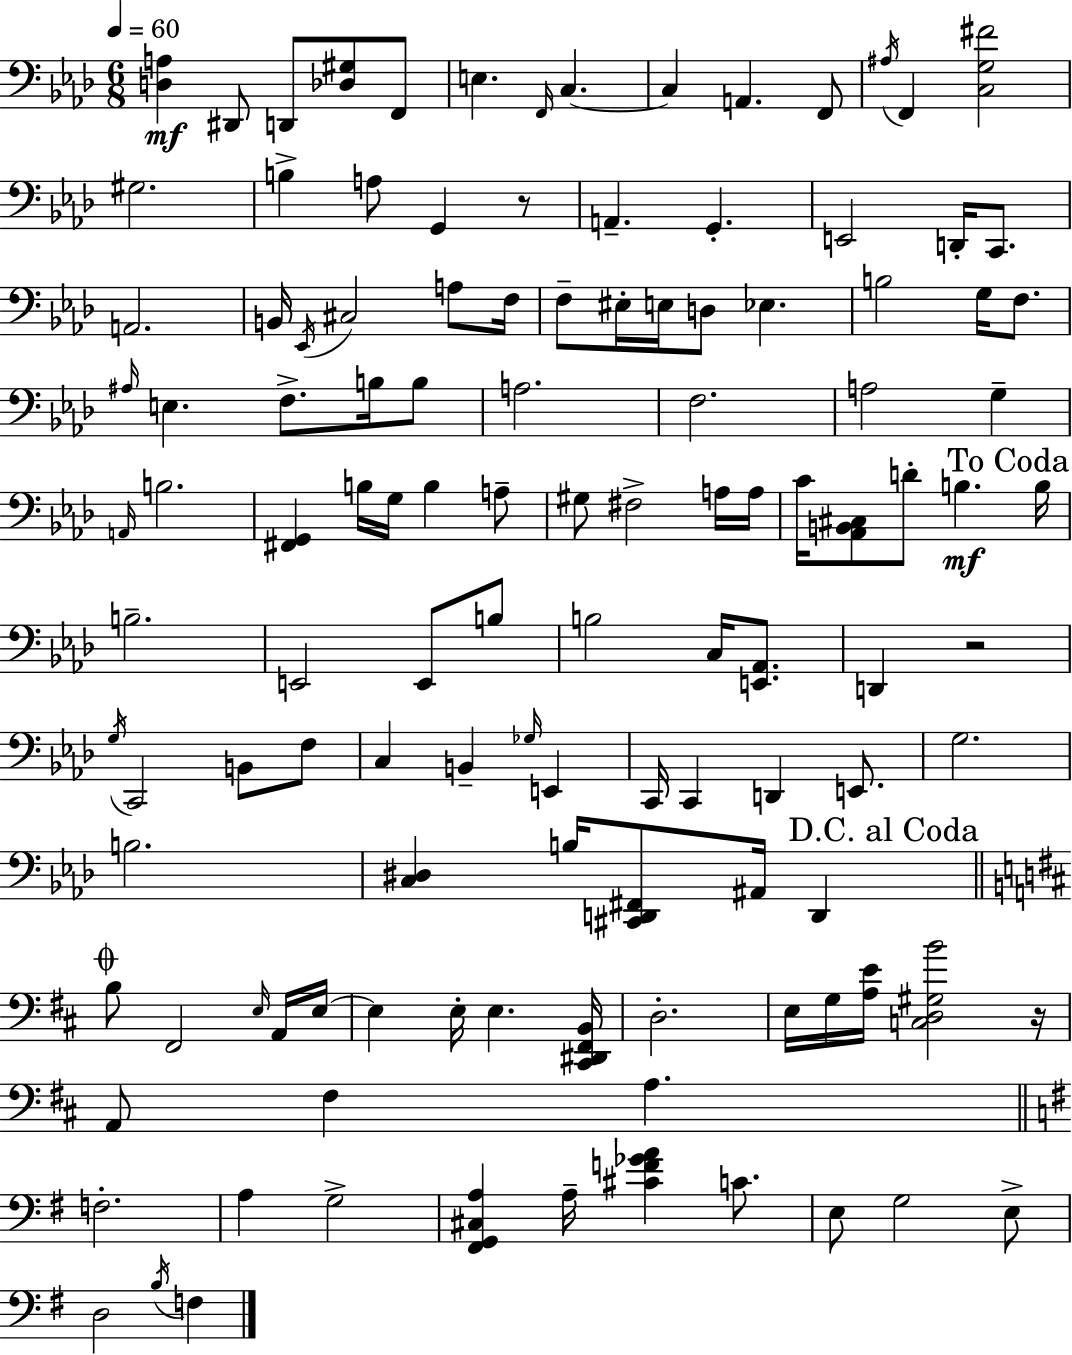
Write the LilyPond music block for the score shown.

{
  \clef bass
  \numericTimeSignature
  \time 6/8
  \key aes \major
  \tempo 4 = 60
  <d a>4\mf dis,8 d,8 <des gis>8 f,8 | e4. \grace { f,16 } c4.~ | c4 a,4. f,8 | \acciaccatura { ais16 } f,4 <c g fis'>2 | \break gis2. | b4-> a8 g,4 r8 | a,4.-- g,4.-. | e,2 d,16-. c,8. | \break a,2. | b,16 \acciaccatura { ees,16 } cis2 a8 f16 | f8-- eis16-. e16 d8 ees4. | b2 g16 f8. | \break \grace { ais16 } e4. f8.-> b16 b8 | a2. | f2. | a2 g4-- | \break \grace { a,16 } b2. | <fis, g,>4 b16 g16 b4 a8-- | gis8 fis2-> a16 a16 | c'16 <aes, b, cis>8 d'8-. b4.\mf b16 | \break \once \override Score.RehearsalMark.break-visibility = #begin-of-line-invisible \once \override Score.RehearsalMark.self-alignment-X = #RIGHT \mark "To Coda" b2.-- | e,2 e,8 b8 | b2 c16 <e, aes,>8. | d,4 r2 | \break \acciaccatura { g16 } c,2 b,8 f8 | c4 b,4-- \grace { ges16 } e,4 | c,16 c,4 d,4 e,8. | g2. | \break b2. | <c dis>4 b16 <cis, d, fis,>8 ais,16 d,4 | \once \override Score.RehearsalMark.break-visibility = #begin-of-line-invisible \once \override Score.RehearsalMark.self-alignment-X = #RIGHT \mark "D.C. al Coda" \bar "||" \break \key d \major <>^\markup { \musicglyph "scripts.coda" } b8 fis,2 \grace { e16 } a,16 e16~ | e4 e16-. e4. <cis, dis, fis, b,>16 | d2.-. | e16 g16 <a e'>16 <c d gis b'>2 r16 | \break a,8 fis4 a4. | \bar "||" \break \key e \minor f2.-. | a4 g2-> | <fis, g, cis a>4 a16-- <cis' f' ges' a'>4 c'8. | e8 g2 e8-> | \break d2 \acciaccatura { b16 } f4 | \bar "|."
}